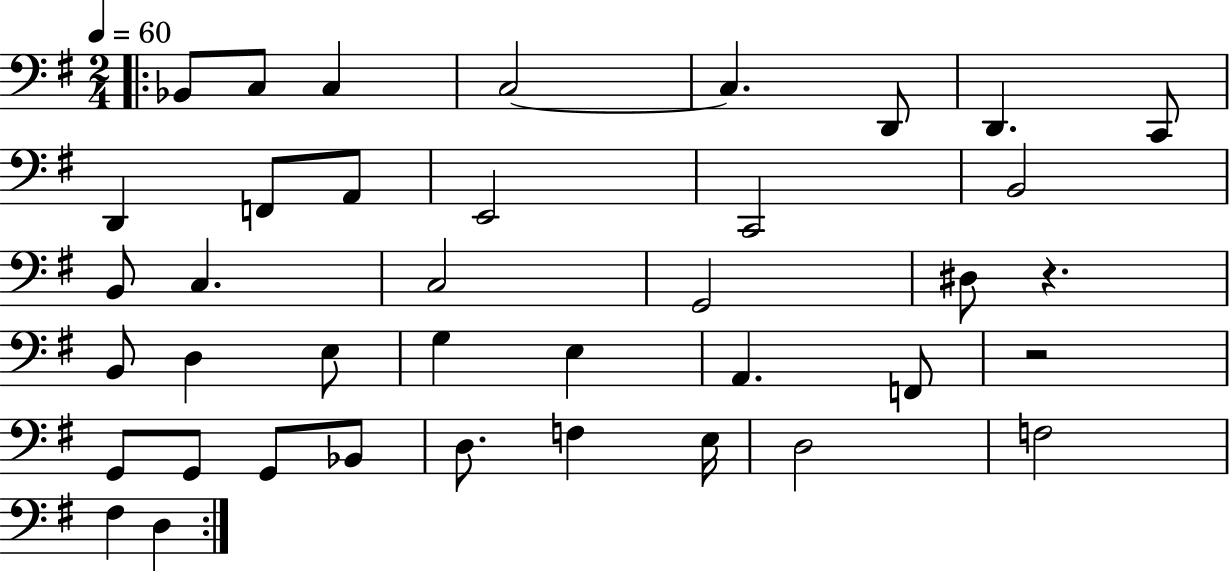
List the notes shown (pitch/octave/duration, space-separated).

Bb2/e C3/e C3/q C3/h C3/q. D2/e D2/q. C2/e D2/q F2/e A2/e E2/h C2/h B2/h B2/e C3/q. C3/h G2/h D#3/e R/q. B2/e D3/q E3/e G3/q E3/q A2/q. F2/e R/h G2/e G2/e G2/e Bb2/e D3/e. F3/q E3/s D3/h F3/h F#3/q D3/q